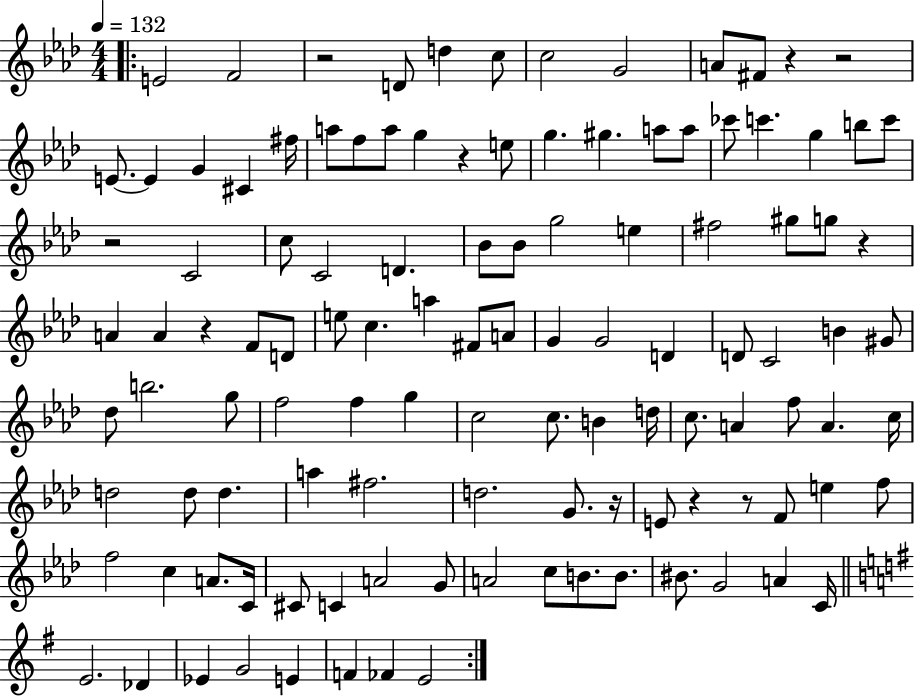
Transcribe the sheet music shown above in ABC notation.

X:1
T:
M:4/4
L:1/8
Q:1/4=132
K:Ab
|: =E4 F4 | z4 =D =d2 c | c4 G4 | =A ^F z2 z4 |
=E3/2- =E2 G2 ^C2 ^f/2 | =a f =a g2 z2 =e | g3 ^g3 =a =a | _c' =c'3 g2 =b =c' |
z4 C4 | c C4 =D3 | B B g4 =e2 | ^f4 ^g =g z2 |
=A2 =A2 z2 F =D | =e c3 =a2 ^F =A | G2 G4 =D2 | =D C4 =B2 ^G |
d =b6 g | f4 f2 g2 | c4 c3/2 =B2 =d/2 | c3/2 =A2 f =A3 c/2 |
=d4 =d =d3 | =a2 ^f6 | =d6 G3/2 z/2 | =E z2 z F =e2 f |
f4 c2 =A3/2 C/2 | ^C =C2 =A4 G | =A4 c =B3/2 =B3/2 | ^B3/2 G4 =A2 C/2 ||
K:Em
E6 _D2 | _E2 G4 =E2 | =F2 _F2 E4 :|